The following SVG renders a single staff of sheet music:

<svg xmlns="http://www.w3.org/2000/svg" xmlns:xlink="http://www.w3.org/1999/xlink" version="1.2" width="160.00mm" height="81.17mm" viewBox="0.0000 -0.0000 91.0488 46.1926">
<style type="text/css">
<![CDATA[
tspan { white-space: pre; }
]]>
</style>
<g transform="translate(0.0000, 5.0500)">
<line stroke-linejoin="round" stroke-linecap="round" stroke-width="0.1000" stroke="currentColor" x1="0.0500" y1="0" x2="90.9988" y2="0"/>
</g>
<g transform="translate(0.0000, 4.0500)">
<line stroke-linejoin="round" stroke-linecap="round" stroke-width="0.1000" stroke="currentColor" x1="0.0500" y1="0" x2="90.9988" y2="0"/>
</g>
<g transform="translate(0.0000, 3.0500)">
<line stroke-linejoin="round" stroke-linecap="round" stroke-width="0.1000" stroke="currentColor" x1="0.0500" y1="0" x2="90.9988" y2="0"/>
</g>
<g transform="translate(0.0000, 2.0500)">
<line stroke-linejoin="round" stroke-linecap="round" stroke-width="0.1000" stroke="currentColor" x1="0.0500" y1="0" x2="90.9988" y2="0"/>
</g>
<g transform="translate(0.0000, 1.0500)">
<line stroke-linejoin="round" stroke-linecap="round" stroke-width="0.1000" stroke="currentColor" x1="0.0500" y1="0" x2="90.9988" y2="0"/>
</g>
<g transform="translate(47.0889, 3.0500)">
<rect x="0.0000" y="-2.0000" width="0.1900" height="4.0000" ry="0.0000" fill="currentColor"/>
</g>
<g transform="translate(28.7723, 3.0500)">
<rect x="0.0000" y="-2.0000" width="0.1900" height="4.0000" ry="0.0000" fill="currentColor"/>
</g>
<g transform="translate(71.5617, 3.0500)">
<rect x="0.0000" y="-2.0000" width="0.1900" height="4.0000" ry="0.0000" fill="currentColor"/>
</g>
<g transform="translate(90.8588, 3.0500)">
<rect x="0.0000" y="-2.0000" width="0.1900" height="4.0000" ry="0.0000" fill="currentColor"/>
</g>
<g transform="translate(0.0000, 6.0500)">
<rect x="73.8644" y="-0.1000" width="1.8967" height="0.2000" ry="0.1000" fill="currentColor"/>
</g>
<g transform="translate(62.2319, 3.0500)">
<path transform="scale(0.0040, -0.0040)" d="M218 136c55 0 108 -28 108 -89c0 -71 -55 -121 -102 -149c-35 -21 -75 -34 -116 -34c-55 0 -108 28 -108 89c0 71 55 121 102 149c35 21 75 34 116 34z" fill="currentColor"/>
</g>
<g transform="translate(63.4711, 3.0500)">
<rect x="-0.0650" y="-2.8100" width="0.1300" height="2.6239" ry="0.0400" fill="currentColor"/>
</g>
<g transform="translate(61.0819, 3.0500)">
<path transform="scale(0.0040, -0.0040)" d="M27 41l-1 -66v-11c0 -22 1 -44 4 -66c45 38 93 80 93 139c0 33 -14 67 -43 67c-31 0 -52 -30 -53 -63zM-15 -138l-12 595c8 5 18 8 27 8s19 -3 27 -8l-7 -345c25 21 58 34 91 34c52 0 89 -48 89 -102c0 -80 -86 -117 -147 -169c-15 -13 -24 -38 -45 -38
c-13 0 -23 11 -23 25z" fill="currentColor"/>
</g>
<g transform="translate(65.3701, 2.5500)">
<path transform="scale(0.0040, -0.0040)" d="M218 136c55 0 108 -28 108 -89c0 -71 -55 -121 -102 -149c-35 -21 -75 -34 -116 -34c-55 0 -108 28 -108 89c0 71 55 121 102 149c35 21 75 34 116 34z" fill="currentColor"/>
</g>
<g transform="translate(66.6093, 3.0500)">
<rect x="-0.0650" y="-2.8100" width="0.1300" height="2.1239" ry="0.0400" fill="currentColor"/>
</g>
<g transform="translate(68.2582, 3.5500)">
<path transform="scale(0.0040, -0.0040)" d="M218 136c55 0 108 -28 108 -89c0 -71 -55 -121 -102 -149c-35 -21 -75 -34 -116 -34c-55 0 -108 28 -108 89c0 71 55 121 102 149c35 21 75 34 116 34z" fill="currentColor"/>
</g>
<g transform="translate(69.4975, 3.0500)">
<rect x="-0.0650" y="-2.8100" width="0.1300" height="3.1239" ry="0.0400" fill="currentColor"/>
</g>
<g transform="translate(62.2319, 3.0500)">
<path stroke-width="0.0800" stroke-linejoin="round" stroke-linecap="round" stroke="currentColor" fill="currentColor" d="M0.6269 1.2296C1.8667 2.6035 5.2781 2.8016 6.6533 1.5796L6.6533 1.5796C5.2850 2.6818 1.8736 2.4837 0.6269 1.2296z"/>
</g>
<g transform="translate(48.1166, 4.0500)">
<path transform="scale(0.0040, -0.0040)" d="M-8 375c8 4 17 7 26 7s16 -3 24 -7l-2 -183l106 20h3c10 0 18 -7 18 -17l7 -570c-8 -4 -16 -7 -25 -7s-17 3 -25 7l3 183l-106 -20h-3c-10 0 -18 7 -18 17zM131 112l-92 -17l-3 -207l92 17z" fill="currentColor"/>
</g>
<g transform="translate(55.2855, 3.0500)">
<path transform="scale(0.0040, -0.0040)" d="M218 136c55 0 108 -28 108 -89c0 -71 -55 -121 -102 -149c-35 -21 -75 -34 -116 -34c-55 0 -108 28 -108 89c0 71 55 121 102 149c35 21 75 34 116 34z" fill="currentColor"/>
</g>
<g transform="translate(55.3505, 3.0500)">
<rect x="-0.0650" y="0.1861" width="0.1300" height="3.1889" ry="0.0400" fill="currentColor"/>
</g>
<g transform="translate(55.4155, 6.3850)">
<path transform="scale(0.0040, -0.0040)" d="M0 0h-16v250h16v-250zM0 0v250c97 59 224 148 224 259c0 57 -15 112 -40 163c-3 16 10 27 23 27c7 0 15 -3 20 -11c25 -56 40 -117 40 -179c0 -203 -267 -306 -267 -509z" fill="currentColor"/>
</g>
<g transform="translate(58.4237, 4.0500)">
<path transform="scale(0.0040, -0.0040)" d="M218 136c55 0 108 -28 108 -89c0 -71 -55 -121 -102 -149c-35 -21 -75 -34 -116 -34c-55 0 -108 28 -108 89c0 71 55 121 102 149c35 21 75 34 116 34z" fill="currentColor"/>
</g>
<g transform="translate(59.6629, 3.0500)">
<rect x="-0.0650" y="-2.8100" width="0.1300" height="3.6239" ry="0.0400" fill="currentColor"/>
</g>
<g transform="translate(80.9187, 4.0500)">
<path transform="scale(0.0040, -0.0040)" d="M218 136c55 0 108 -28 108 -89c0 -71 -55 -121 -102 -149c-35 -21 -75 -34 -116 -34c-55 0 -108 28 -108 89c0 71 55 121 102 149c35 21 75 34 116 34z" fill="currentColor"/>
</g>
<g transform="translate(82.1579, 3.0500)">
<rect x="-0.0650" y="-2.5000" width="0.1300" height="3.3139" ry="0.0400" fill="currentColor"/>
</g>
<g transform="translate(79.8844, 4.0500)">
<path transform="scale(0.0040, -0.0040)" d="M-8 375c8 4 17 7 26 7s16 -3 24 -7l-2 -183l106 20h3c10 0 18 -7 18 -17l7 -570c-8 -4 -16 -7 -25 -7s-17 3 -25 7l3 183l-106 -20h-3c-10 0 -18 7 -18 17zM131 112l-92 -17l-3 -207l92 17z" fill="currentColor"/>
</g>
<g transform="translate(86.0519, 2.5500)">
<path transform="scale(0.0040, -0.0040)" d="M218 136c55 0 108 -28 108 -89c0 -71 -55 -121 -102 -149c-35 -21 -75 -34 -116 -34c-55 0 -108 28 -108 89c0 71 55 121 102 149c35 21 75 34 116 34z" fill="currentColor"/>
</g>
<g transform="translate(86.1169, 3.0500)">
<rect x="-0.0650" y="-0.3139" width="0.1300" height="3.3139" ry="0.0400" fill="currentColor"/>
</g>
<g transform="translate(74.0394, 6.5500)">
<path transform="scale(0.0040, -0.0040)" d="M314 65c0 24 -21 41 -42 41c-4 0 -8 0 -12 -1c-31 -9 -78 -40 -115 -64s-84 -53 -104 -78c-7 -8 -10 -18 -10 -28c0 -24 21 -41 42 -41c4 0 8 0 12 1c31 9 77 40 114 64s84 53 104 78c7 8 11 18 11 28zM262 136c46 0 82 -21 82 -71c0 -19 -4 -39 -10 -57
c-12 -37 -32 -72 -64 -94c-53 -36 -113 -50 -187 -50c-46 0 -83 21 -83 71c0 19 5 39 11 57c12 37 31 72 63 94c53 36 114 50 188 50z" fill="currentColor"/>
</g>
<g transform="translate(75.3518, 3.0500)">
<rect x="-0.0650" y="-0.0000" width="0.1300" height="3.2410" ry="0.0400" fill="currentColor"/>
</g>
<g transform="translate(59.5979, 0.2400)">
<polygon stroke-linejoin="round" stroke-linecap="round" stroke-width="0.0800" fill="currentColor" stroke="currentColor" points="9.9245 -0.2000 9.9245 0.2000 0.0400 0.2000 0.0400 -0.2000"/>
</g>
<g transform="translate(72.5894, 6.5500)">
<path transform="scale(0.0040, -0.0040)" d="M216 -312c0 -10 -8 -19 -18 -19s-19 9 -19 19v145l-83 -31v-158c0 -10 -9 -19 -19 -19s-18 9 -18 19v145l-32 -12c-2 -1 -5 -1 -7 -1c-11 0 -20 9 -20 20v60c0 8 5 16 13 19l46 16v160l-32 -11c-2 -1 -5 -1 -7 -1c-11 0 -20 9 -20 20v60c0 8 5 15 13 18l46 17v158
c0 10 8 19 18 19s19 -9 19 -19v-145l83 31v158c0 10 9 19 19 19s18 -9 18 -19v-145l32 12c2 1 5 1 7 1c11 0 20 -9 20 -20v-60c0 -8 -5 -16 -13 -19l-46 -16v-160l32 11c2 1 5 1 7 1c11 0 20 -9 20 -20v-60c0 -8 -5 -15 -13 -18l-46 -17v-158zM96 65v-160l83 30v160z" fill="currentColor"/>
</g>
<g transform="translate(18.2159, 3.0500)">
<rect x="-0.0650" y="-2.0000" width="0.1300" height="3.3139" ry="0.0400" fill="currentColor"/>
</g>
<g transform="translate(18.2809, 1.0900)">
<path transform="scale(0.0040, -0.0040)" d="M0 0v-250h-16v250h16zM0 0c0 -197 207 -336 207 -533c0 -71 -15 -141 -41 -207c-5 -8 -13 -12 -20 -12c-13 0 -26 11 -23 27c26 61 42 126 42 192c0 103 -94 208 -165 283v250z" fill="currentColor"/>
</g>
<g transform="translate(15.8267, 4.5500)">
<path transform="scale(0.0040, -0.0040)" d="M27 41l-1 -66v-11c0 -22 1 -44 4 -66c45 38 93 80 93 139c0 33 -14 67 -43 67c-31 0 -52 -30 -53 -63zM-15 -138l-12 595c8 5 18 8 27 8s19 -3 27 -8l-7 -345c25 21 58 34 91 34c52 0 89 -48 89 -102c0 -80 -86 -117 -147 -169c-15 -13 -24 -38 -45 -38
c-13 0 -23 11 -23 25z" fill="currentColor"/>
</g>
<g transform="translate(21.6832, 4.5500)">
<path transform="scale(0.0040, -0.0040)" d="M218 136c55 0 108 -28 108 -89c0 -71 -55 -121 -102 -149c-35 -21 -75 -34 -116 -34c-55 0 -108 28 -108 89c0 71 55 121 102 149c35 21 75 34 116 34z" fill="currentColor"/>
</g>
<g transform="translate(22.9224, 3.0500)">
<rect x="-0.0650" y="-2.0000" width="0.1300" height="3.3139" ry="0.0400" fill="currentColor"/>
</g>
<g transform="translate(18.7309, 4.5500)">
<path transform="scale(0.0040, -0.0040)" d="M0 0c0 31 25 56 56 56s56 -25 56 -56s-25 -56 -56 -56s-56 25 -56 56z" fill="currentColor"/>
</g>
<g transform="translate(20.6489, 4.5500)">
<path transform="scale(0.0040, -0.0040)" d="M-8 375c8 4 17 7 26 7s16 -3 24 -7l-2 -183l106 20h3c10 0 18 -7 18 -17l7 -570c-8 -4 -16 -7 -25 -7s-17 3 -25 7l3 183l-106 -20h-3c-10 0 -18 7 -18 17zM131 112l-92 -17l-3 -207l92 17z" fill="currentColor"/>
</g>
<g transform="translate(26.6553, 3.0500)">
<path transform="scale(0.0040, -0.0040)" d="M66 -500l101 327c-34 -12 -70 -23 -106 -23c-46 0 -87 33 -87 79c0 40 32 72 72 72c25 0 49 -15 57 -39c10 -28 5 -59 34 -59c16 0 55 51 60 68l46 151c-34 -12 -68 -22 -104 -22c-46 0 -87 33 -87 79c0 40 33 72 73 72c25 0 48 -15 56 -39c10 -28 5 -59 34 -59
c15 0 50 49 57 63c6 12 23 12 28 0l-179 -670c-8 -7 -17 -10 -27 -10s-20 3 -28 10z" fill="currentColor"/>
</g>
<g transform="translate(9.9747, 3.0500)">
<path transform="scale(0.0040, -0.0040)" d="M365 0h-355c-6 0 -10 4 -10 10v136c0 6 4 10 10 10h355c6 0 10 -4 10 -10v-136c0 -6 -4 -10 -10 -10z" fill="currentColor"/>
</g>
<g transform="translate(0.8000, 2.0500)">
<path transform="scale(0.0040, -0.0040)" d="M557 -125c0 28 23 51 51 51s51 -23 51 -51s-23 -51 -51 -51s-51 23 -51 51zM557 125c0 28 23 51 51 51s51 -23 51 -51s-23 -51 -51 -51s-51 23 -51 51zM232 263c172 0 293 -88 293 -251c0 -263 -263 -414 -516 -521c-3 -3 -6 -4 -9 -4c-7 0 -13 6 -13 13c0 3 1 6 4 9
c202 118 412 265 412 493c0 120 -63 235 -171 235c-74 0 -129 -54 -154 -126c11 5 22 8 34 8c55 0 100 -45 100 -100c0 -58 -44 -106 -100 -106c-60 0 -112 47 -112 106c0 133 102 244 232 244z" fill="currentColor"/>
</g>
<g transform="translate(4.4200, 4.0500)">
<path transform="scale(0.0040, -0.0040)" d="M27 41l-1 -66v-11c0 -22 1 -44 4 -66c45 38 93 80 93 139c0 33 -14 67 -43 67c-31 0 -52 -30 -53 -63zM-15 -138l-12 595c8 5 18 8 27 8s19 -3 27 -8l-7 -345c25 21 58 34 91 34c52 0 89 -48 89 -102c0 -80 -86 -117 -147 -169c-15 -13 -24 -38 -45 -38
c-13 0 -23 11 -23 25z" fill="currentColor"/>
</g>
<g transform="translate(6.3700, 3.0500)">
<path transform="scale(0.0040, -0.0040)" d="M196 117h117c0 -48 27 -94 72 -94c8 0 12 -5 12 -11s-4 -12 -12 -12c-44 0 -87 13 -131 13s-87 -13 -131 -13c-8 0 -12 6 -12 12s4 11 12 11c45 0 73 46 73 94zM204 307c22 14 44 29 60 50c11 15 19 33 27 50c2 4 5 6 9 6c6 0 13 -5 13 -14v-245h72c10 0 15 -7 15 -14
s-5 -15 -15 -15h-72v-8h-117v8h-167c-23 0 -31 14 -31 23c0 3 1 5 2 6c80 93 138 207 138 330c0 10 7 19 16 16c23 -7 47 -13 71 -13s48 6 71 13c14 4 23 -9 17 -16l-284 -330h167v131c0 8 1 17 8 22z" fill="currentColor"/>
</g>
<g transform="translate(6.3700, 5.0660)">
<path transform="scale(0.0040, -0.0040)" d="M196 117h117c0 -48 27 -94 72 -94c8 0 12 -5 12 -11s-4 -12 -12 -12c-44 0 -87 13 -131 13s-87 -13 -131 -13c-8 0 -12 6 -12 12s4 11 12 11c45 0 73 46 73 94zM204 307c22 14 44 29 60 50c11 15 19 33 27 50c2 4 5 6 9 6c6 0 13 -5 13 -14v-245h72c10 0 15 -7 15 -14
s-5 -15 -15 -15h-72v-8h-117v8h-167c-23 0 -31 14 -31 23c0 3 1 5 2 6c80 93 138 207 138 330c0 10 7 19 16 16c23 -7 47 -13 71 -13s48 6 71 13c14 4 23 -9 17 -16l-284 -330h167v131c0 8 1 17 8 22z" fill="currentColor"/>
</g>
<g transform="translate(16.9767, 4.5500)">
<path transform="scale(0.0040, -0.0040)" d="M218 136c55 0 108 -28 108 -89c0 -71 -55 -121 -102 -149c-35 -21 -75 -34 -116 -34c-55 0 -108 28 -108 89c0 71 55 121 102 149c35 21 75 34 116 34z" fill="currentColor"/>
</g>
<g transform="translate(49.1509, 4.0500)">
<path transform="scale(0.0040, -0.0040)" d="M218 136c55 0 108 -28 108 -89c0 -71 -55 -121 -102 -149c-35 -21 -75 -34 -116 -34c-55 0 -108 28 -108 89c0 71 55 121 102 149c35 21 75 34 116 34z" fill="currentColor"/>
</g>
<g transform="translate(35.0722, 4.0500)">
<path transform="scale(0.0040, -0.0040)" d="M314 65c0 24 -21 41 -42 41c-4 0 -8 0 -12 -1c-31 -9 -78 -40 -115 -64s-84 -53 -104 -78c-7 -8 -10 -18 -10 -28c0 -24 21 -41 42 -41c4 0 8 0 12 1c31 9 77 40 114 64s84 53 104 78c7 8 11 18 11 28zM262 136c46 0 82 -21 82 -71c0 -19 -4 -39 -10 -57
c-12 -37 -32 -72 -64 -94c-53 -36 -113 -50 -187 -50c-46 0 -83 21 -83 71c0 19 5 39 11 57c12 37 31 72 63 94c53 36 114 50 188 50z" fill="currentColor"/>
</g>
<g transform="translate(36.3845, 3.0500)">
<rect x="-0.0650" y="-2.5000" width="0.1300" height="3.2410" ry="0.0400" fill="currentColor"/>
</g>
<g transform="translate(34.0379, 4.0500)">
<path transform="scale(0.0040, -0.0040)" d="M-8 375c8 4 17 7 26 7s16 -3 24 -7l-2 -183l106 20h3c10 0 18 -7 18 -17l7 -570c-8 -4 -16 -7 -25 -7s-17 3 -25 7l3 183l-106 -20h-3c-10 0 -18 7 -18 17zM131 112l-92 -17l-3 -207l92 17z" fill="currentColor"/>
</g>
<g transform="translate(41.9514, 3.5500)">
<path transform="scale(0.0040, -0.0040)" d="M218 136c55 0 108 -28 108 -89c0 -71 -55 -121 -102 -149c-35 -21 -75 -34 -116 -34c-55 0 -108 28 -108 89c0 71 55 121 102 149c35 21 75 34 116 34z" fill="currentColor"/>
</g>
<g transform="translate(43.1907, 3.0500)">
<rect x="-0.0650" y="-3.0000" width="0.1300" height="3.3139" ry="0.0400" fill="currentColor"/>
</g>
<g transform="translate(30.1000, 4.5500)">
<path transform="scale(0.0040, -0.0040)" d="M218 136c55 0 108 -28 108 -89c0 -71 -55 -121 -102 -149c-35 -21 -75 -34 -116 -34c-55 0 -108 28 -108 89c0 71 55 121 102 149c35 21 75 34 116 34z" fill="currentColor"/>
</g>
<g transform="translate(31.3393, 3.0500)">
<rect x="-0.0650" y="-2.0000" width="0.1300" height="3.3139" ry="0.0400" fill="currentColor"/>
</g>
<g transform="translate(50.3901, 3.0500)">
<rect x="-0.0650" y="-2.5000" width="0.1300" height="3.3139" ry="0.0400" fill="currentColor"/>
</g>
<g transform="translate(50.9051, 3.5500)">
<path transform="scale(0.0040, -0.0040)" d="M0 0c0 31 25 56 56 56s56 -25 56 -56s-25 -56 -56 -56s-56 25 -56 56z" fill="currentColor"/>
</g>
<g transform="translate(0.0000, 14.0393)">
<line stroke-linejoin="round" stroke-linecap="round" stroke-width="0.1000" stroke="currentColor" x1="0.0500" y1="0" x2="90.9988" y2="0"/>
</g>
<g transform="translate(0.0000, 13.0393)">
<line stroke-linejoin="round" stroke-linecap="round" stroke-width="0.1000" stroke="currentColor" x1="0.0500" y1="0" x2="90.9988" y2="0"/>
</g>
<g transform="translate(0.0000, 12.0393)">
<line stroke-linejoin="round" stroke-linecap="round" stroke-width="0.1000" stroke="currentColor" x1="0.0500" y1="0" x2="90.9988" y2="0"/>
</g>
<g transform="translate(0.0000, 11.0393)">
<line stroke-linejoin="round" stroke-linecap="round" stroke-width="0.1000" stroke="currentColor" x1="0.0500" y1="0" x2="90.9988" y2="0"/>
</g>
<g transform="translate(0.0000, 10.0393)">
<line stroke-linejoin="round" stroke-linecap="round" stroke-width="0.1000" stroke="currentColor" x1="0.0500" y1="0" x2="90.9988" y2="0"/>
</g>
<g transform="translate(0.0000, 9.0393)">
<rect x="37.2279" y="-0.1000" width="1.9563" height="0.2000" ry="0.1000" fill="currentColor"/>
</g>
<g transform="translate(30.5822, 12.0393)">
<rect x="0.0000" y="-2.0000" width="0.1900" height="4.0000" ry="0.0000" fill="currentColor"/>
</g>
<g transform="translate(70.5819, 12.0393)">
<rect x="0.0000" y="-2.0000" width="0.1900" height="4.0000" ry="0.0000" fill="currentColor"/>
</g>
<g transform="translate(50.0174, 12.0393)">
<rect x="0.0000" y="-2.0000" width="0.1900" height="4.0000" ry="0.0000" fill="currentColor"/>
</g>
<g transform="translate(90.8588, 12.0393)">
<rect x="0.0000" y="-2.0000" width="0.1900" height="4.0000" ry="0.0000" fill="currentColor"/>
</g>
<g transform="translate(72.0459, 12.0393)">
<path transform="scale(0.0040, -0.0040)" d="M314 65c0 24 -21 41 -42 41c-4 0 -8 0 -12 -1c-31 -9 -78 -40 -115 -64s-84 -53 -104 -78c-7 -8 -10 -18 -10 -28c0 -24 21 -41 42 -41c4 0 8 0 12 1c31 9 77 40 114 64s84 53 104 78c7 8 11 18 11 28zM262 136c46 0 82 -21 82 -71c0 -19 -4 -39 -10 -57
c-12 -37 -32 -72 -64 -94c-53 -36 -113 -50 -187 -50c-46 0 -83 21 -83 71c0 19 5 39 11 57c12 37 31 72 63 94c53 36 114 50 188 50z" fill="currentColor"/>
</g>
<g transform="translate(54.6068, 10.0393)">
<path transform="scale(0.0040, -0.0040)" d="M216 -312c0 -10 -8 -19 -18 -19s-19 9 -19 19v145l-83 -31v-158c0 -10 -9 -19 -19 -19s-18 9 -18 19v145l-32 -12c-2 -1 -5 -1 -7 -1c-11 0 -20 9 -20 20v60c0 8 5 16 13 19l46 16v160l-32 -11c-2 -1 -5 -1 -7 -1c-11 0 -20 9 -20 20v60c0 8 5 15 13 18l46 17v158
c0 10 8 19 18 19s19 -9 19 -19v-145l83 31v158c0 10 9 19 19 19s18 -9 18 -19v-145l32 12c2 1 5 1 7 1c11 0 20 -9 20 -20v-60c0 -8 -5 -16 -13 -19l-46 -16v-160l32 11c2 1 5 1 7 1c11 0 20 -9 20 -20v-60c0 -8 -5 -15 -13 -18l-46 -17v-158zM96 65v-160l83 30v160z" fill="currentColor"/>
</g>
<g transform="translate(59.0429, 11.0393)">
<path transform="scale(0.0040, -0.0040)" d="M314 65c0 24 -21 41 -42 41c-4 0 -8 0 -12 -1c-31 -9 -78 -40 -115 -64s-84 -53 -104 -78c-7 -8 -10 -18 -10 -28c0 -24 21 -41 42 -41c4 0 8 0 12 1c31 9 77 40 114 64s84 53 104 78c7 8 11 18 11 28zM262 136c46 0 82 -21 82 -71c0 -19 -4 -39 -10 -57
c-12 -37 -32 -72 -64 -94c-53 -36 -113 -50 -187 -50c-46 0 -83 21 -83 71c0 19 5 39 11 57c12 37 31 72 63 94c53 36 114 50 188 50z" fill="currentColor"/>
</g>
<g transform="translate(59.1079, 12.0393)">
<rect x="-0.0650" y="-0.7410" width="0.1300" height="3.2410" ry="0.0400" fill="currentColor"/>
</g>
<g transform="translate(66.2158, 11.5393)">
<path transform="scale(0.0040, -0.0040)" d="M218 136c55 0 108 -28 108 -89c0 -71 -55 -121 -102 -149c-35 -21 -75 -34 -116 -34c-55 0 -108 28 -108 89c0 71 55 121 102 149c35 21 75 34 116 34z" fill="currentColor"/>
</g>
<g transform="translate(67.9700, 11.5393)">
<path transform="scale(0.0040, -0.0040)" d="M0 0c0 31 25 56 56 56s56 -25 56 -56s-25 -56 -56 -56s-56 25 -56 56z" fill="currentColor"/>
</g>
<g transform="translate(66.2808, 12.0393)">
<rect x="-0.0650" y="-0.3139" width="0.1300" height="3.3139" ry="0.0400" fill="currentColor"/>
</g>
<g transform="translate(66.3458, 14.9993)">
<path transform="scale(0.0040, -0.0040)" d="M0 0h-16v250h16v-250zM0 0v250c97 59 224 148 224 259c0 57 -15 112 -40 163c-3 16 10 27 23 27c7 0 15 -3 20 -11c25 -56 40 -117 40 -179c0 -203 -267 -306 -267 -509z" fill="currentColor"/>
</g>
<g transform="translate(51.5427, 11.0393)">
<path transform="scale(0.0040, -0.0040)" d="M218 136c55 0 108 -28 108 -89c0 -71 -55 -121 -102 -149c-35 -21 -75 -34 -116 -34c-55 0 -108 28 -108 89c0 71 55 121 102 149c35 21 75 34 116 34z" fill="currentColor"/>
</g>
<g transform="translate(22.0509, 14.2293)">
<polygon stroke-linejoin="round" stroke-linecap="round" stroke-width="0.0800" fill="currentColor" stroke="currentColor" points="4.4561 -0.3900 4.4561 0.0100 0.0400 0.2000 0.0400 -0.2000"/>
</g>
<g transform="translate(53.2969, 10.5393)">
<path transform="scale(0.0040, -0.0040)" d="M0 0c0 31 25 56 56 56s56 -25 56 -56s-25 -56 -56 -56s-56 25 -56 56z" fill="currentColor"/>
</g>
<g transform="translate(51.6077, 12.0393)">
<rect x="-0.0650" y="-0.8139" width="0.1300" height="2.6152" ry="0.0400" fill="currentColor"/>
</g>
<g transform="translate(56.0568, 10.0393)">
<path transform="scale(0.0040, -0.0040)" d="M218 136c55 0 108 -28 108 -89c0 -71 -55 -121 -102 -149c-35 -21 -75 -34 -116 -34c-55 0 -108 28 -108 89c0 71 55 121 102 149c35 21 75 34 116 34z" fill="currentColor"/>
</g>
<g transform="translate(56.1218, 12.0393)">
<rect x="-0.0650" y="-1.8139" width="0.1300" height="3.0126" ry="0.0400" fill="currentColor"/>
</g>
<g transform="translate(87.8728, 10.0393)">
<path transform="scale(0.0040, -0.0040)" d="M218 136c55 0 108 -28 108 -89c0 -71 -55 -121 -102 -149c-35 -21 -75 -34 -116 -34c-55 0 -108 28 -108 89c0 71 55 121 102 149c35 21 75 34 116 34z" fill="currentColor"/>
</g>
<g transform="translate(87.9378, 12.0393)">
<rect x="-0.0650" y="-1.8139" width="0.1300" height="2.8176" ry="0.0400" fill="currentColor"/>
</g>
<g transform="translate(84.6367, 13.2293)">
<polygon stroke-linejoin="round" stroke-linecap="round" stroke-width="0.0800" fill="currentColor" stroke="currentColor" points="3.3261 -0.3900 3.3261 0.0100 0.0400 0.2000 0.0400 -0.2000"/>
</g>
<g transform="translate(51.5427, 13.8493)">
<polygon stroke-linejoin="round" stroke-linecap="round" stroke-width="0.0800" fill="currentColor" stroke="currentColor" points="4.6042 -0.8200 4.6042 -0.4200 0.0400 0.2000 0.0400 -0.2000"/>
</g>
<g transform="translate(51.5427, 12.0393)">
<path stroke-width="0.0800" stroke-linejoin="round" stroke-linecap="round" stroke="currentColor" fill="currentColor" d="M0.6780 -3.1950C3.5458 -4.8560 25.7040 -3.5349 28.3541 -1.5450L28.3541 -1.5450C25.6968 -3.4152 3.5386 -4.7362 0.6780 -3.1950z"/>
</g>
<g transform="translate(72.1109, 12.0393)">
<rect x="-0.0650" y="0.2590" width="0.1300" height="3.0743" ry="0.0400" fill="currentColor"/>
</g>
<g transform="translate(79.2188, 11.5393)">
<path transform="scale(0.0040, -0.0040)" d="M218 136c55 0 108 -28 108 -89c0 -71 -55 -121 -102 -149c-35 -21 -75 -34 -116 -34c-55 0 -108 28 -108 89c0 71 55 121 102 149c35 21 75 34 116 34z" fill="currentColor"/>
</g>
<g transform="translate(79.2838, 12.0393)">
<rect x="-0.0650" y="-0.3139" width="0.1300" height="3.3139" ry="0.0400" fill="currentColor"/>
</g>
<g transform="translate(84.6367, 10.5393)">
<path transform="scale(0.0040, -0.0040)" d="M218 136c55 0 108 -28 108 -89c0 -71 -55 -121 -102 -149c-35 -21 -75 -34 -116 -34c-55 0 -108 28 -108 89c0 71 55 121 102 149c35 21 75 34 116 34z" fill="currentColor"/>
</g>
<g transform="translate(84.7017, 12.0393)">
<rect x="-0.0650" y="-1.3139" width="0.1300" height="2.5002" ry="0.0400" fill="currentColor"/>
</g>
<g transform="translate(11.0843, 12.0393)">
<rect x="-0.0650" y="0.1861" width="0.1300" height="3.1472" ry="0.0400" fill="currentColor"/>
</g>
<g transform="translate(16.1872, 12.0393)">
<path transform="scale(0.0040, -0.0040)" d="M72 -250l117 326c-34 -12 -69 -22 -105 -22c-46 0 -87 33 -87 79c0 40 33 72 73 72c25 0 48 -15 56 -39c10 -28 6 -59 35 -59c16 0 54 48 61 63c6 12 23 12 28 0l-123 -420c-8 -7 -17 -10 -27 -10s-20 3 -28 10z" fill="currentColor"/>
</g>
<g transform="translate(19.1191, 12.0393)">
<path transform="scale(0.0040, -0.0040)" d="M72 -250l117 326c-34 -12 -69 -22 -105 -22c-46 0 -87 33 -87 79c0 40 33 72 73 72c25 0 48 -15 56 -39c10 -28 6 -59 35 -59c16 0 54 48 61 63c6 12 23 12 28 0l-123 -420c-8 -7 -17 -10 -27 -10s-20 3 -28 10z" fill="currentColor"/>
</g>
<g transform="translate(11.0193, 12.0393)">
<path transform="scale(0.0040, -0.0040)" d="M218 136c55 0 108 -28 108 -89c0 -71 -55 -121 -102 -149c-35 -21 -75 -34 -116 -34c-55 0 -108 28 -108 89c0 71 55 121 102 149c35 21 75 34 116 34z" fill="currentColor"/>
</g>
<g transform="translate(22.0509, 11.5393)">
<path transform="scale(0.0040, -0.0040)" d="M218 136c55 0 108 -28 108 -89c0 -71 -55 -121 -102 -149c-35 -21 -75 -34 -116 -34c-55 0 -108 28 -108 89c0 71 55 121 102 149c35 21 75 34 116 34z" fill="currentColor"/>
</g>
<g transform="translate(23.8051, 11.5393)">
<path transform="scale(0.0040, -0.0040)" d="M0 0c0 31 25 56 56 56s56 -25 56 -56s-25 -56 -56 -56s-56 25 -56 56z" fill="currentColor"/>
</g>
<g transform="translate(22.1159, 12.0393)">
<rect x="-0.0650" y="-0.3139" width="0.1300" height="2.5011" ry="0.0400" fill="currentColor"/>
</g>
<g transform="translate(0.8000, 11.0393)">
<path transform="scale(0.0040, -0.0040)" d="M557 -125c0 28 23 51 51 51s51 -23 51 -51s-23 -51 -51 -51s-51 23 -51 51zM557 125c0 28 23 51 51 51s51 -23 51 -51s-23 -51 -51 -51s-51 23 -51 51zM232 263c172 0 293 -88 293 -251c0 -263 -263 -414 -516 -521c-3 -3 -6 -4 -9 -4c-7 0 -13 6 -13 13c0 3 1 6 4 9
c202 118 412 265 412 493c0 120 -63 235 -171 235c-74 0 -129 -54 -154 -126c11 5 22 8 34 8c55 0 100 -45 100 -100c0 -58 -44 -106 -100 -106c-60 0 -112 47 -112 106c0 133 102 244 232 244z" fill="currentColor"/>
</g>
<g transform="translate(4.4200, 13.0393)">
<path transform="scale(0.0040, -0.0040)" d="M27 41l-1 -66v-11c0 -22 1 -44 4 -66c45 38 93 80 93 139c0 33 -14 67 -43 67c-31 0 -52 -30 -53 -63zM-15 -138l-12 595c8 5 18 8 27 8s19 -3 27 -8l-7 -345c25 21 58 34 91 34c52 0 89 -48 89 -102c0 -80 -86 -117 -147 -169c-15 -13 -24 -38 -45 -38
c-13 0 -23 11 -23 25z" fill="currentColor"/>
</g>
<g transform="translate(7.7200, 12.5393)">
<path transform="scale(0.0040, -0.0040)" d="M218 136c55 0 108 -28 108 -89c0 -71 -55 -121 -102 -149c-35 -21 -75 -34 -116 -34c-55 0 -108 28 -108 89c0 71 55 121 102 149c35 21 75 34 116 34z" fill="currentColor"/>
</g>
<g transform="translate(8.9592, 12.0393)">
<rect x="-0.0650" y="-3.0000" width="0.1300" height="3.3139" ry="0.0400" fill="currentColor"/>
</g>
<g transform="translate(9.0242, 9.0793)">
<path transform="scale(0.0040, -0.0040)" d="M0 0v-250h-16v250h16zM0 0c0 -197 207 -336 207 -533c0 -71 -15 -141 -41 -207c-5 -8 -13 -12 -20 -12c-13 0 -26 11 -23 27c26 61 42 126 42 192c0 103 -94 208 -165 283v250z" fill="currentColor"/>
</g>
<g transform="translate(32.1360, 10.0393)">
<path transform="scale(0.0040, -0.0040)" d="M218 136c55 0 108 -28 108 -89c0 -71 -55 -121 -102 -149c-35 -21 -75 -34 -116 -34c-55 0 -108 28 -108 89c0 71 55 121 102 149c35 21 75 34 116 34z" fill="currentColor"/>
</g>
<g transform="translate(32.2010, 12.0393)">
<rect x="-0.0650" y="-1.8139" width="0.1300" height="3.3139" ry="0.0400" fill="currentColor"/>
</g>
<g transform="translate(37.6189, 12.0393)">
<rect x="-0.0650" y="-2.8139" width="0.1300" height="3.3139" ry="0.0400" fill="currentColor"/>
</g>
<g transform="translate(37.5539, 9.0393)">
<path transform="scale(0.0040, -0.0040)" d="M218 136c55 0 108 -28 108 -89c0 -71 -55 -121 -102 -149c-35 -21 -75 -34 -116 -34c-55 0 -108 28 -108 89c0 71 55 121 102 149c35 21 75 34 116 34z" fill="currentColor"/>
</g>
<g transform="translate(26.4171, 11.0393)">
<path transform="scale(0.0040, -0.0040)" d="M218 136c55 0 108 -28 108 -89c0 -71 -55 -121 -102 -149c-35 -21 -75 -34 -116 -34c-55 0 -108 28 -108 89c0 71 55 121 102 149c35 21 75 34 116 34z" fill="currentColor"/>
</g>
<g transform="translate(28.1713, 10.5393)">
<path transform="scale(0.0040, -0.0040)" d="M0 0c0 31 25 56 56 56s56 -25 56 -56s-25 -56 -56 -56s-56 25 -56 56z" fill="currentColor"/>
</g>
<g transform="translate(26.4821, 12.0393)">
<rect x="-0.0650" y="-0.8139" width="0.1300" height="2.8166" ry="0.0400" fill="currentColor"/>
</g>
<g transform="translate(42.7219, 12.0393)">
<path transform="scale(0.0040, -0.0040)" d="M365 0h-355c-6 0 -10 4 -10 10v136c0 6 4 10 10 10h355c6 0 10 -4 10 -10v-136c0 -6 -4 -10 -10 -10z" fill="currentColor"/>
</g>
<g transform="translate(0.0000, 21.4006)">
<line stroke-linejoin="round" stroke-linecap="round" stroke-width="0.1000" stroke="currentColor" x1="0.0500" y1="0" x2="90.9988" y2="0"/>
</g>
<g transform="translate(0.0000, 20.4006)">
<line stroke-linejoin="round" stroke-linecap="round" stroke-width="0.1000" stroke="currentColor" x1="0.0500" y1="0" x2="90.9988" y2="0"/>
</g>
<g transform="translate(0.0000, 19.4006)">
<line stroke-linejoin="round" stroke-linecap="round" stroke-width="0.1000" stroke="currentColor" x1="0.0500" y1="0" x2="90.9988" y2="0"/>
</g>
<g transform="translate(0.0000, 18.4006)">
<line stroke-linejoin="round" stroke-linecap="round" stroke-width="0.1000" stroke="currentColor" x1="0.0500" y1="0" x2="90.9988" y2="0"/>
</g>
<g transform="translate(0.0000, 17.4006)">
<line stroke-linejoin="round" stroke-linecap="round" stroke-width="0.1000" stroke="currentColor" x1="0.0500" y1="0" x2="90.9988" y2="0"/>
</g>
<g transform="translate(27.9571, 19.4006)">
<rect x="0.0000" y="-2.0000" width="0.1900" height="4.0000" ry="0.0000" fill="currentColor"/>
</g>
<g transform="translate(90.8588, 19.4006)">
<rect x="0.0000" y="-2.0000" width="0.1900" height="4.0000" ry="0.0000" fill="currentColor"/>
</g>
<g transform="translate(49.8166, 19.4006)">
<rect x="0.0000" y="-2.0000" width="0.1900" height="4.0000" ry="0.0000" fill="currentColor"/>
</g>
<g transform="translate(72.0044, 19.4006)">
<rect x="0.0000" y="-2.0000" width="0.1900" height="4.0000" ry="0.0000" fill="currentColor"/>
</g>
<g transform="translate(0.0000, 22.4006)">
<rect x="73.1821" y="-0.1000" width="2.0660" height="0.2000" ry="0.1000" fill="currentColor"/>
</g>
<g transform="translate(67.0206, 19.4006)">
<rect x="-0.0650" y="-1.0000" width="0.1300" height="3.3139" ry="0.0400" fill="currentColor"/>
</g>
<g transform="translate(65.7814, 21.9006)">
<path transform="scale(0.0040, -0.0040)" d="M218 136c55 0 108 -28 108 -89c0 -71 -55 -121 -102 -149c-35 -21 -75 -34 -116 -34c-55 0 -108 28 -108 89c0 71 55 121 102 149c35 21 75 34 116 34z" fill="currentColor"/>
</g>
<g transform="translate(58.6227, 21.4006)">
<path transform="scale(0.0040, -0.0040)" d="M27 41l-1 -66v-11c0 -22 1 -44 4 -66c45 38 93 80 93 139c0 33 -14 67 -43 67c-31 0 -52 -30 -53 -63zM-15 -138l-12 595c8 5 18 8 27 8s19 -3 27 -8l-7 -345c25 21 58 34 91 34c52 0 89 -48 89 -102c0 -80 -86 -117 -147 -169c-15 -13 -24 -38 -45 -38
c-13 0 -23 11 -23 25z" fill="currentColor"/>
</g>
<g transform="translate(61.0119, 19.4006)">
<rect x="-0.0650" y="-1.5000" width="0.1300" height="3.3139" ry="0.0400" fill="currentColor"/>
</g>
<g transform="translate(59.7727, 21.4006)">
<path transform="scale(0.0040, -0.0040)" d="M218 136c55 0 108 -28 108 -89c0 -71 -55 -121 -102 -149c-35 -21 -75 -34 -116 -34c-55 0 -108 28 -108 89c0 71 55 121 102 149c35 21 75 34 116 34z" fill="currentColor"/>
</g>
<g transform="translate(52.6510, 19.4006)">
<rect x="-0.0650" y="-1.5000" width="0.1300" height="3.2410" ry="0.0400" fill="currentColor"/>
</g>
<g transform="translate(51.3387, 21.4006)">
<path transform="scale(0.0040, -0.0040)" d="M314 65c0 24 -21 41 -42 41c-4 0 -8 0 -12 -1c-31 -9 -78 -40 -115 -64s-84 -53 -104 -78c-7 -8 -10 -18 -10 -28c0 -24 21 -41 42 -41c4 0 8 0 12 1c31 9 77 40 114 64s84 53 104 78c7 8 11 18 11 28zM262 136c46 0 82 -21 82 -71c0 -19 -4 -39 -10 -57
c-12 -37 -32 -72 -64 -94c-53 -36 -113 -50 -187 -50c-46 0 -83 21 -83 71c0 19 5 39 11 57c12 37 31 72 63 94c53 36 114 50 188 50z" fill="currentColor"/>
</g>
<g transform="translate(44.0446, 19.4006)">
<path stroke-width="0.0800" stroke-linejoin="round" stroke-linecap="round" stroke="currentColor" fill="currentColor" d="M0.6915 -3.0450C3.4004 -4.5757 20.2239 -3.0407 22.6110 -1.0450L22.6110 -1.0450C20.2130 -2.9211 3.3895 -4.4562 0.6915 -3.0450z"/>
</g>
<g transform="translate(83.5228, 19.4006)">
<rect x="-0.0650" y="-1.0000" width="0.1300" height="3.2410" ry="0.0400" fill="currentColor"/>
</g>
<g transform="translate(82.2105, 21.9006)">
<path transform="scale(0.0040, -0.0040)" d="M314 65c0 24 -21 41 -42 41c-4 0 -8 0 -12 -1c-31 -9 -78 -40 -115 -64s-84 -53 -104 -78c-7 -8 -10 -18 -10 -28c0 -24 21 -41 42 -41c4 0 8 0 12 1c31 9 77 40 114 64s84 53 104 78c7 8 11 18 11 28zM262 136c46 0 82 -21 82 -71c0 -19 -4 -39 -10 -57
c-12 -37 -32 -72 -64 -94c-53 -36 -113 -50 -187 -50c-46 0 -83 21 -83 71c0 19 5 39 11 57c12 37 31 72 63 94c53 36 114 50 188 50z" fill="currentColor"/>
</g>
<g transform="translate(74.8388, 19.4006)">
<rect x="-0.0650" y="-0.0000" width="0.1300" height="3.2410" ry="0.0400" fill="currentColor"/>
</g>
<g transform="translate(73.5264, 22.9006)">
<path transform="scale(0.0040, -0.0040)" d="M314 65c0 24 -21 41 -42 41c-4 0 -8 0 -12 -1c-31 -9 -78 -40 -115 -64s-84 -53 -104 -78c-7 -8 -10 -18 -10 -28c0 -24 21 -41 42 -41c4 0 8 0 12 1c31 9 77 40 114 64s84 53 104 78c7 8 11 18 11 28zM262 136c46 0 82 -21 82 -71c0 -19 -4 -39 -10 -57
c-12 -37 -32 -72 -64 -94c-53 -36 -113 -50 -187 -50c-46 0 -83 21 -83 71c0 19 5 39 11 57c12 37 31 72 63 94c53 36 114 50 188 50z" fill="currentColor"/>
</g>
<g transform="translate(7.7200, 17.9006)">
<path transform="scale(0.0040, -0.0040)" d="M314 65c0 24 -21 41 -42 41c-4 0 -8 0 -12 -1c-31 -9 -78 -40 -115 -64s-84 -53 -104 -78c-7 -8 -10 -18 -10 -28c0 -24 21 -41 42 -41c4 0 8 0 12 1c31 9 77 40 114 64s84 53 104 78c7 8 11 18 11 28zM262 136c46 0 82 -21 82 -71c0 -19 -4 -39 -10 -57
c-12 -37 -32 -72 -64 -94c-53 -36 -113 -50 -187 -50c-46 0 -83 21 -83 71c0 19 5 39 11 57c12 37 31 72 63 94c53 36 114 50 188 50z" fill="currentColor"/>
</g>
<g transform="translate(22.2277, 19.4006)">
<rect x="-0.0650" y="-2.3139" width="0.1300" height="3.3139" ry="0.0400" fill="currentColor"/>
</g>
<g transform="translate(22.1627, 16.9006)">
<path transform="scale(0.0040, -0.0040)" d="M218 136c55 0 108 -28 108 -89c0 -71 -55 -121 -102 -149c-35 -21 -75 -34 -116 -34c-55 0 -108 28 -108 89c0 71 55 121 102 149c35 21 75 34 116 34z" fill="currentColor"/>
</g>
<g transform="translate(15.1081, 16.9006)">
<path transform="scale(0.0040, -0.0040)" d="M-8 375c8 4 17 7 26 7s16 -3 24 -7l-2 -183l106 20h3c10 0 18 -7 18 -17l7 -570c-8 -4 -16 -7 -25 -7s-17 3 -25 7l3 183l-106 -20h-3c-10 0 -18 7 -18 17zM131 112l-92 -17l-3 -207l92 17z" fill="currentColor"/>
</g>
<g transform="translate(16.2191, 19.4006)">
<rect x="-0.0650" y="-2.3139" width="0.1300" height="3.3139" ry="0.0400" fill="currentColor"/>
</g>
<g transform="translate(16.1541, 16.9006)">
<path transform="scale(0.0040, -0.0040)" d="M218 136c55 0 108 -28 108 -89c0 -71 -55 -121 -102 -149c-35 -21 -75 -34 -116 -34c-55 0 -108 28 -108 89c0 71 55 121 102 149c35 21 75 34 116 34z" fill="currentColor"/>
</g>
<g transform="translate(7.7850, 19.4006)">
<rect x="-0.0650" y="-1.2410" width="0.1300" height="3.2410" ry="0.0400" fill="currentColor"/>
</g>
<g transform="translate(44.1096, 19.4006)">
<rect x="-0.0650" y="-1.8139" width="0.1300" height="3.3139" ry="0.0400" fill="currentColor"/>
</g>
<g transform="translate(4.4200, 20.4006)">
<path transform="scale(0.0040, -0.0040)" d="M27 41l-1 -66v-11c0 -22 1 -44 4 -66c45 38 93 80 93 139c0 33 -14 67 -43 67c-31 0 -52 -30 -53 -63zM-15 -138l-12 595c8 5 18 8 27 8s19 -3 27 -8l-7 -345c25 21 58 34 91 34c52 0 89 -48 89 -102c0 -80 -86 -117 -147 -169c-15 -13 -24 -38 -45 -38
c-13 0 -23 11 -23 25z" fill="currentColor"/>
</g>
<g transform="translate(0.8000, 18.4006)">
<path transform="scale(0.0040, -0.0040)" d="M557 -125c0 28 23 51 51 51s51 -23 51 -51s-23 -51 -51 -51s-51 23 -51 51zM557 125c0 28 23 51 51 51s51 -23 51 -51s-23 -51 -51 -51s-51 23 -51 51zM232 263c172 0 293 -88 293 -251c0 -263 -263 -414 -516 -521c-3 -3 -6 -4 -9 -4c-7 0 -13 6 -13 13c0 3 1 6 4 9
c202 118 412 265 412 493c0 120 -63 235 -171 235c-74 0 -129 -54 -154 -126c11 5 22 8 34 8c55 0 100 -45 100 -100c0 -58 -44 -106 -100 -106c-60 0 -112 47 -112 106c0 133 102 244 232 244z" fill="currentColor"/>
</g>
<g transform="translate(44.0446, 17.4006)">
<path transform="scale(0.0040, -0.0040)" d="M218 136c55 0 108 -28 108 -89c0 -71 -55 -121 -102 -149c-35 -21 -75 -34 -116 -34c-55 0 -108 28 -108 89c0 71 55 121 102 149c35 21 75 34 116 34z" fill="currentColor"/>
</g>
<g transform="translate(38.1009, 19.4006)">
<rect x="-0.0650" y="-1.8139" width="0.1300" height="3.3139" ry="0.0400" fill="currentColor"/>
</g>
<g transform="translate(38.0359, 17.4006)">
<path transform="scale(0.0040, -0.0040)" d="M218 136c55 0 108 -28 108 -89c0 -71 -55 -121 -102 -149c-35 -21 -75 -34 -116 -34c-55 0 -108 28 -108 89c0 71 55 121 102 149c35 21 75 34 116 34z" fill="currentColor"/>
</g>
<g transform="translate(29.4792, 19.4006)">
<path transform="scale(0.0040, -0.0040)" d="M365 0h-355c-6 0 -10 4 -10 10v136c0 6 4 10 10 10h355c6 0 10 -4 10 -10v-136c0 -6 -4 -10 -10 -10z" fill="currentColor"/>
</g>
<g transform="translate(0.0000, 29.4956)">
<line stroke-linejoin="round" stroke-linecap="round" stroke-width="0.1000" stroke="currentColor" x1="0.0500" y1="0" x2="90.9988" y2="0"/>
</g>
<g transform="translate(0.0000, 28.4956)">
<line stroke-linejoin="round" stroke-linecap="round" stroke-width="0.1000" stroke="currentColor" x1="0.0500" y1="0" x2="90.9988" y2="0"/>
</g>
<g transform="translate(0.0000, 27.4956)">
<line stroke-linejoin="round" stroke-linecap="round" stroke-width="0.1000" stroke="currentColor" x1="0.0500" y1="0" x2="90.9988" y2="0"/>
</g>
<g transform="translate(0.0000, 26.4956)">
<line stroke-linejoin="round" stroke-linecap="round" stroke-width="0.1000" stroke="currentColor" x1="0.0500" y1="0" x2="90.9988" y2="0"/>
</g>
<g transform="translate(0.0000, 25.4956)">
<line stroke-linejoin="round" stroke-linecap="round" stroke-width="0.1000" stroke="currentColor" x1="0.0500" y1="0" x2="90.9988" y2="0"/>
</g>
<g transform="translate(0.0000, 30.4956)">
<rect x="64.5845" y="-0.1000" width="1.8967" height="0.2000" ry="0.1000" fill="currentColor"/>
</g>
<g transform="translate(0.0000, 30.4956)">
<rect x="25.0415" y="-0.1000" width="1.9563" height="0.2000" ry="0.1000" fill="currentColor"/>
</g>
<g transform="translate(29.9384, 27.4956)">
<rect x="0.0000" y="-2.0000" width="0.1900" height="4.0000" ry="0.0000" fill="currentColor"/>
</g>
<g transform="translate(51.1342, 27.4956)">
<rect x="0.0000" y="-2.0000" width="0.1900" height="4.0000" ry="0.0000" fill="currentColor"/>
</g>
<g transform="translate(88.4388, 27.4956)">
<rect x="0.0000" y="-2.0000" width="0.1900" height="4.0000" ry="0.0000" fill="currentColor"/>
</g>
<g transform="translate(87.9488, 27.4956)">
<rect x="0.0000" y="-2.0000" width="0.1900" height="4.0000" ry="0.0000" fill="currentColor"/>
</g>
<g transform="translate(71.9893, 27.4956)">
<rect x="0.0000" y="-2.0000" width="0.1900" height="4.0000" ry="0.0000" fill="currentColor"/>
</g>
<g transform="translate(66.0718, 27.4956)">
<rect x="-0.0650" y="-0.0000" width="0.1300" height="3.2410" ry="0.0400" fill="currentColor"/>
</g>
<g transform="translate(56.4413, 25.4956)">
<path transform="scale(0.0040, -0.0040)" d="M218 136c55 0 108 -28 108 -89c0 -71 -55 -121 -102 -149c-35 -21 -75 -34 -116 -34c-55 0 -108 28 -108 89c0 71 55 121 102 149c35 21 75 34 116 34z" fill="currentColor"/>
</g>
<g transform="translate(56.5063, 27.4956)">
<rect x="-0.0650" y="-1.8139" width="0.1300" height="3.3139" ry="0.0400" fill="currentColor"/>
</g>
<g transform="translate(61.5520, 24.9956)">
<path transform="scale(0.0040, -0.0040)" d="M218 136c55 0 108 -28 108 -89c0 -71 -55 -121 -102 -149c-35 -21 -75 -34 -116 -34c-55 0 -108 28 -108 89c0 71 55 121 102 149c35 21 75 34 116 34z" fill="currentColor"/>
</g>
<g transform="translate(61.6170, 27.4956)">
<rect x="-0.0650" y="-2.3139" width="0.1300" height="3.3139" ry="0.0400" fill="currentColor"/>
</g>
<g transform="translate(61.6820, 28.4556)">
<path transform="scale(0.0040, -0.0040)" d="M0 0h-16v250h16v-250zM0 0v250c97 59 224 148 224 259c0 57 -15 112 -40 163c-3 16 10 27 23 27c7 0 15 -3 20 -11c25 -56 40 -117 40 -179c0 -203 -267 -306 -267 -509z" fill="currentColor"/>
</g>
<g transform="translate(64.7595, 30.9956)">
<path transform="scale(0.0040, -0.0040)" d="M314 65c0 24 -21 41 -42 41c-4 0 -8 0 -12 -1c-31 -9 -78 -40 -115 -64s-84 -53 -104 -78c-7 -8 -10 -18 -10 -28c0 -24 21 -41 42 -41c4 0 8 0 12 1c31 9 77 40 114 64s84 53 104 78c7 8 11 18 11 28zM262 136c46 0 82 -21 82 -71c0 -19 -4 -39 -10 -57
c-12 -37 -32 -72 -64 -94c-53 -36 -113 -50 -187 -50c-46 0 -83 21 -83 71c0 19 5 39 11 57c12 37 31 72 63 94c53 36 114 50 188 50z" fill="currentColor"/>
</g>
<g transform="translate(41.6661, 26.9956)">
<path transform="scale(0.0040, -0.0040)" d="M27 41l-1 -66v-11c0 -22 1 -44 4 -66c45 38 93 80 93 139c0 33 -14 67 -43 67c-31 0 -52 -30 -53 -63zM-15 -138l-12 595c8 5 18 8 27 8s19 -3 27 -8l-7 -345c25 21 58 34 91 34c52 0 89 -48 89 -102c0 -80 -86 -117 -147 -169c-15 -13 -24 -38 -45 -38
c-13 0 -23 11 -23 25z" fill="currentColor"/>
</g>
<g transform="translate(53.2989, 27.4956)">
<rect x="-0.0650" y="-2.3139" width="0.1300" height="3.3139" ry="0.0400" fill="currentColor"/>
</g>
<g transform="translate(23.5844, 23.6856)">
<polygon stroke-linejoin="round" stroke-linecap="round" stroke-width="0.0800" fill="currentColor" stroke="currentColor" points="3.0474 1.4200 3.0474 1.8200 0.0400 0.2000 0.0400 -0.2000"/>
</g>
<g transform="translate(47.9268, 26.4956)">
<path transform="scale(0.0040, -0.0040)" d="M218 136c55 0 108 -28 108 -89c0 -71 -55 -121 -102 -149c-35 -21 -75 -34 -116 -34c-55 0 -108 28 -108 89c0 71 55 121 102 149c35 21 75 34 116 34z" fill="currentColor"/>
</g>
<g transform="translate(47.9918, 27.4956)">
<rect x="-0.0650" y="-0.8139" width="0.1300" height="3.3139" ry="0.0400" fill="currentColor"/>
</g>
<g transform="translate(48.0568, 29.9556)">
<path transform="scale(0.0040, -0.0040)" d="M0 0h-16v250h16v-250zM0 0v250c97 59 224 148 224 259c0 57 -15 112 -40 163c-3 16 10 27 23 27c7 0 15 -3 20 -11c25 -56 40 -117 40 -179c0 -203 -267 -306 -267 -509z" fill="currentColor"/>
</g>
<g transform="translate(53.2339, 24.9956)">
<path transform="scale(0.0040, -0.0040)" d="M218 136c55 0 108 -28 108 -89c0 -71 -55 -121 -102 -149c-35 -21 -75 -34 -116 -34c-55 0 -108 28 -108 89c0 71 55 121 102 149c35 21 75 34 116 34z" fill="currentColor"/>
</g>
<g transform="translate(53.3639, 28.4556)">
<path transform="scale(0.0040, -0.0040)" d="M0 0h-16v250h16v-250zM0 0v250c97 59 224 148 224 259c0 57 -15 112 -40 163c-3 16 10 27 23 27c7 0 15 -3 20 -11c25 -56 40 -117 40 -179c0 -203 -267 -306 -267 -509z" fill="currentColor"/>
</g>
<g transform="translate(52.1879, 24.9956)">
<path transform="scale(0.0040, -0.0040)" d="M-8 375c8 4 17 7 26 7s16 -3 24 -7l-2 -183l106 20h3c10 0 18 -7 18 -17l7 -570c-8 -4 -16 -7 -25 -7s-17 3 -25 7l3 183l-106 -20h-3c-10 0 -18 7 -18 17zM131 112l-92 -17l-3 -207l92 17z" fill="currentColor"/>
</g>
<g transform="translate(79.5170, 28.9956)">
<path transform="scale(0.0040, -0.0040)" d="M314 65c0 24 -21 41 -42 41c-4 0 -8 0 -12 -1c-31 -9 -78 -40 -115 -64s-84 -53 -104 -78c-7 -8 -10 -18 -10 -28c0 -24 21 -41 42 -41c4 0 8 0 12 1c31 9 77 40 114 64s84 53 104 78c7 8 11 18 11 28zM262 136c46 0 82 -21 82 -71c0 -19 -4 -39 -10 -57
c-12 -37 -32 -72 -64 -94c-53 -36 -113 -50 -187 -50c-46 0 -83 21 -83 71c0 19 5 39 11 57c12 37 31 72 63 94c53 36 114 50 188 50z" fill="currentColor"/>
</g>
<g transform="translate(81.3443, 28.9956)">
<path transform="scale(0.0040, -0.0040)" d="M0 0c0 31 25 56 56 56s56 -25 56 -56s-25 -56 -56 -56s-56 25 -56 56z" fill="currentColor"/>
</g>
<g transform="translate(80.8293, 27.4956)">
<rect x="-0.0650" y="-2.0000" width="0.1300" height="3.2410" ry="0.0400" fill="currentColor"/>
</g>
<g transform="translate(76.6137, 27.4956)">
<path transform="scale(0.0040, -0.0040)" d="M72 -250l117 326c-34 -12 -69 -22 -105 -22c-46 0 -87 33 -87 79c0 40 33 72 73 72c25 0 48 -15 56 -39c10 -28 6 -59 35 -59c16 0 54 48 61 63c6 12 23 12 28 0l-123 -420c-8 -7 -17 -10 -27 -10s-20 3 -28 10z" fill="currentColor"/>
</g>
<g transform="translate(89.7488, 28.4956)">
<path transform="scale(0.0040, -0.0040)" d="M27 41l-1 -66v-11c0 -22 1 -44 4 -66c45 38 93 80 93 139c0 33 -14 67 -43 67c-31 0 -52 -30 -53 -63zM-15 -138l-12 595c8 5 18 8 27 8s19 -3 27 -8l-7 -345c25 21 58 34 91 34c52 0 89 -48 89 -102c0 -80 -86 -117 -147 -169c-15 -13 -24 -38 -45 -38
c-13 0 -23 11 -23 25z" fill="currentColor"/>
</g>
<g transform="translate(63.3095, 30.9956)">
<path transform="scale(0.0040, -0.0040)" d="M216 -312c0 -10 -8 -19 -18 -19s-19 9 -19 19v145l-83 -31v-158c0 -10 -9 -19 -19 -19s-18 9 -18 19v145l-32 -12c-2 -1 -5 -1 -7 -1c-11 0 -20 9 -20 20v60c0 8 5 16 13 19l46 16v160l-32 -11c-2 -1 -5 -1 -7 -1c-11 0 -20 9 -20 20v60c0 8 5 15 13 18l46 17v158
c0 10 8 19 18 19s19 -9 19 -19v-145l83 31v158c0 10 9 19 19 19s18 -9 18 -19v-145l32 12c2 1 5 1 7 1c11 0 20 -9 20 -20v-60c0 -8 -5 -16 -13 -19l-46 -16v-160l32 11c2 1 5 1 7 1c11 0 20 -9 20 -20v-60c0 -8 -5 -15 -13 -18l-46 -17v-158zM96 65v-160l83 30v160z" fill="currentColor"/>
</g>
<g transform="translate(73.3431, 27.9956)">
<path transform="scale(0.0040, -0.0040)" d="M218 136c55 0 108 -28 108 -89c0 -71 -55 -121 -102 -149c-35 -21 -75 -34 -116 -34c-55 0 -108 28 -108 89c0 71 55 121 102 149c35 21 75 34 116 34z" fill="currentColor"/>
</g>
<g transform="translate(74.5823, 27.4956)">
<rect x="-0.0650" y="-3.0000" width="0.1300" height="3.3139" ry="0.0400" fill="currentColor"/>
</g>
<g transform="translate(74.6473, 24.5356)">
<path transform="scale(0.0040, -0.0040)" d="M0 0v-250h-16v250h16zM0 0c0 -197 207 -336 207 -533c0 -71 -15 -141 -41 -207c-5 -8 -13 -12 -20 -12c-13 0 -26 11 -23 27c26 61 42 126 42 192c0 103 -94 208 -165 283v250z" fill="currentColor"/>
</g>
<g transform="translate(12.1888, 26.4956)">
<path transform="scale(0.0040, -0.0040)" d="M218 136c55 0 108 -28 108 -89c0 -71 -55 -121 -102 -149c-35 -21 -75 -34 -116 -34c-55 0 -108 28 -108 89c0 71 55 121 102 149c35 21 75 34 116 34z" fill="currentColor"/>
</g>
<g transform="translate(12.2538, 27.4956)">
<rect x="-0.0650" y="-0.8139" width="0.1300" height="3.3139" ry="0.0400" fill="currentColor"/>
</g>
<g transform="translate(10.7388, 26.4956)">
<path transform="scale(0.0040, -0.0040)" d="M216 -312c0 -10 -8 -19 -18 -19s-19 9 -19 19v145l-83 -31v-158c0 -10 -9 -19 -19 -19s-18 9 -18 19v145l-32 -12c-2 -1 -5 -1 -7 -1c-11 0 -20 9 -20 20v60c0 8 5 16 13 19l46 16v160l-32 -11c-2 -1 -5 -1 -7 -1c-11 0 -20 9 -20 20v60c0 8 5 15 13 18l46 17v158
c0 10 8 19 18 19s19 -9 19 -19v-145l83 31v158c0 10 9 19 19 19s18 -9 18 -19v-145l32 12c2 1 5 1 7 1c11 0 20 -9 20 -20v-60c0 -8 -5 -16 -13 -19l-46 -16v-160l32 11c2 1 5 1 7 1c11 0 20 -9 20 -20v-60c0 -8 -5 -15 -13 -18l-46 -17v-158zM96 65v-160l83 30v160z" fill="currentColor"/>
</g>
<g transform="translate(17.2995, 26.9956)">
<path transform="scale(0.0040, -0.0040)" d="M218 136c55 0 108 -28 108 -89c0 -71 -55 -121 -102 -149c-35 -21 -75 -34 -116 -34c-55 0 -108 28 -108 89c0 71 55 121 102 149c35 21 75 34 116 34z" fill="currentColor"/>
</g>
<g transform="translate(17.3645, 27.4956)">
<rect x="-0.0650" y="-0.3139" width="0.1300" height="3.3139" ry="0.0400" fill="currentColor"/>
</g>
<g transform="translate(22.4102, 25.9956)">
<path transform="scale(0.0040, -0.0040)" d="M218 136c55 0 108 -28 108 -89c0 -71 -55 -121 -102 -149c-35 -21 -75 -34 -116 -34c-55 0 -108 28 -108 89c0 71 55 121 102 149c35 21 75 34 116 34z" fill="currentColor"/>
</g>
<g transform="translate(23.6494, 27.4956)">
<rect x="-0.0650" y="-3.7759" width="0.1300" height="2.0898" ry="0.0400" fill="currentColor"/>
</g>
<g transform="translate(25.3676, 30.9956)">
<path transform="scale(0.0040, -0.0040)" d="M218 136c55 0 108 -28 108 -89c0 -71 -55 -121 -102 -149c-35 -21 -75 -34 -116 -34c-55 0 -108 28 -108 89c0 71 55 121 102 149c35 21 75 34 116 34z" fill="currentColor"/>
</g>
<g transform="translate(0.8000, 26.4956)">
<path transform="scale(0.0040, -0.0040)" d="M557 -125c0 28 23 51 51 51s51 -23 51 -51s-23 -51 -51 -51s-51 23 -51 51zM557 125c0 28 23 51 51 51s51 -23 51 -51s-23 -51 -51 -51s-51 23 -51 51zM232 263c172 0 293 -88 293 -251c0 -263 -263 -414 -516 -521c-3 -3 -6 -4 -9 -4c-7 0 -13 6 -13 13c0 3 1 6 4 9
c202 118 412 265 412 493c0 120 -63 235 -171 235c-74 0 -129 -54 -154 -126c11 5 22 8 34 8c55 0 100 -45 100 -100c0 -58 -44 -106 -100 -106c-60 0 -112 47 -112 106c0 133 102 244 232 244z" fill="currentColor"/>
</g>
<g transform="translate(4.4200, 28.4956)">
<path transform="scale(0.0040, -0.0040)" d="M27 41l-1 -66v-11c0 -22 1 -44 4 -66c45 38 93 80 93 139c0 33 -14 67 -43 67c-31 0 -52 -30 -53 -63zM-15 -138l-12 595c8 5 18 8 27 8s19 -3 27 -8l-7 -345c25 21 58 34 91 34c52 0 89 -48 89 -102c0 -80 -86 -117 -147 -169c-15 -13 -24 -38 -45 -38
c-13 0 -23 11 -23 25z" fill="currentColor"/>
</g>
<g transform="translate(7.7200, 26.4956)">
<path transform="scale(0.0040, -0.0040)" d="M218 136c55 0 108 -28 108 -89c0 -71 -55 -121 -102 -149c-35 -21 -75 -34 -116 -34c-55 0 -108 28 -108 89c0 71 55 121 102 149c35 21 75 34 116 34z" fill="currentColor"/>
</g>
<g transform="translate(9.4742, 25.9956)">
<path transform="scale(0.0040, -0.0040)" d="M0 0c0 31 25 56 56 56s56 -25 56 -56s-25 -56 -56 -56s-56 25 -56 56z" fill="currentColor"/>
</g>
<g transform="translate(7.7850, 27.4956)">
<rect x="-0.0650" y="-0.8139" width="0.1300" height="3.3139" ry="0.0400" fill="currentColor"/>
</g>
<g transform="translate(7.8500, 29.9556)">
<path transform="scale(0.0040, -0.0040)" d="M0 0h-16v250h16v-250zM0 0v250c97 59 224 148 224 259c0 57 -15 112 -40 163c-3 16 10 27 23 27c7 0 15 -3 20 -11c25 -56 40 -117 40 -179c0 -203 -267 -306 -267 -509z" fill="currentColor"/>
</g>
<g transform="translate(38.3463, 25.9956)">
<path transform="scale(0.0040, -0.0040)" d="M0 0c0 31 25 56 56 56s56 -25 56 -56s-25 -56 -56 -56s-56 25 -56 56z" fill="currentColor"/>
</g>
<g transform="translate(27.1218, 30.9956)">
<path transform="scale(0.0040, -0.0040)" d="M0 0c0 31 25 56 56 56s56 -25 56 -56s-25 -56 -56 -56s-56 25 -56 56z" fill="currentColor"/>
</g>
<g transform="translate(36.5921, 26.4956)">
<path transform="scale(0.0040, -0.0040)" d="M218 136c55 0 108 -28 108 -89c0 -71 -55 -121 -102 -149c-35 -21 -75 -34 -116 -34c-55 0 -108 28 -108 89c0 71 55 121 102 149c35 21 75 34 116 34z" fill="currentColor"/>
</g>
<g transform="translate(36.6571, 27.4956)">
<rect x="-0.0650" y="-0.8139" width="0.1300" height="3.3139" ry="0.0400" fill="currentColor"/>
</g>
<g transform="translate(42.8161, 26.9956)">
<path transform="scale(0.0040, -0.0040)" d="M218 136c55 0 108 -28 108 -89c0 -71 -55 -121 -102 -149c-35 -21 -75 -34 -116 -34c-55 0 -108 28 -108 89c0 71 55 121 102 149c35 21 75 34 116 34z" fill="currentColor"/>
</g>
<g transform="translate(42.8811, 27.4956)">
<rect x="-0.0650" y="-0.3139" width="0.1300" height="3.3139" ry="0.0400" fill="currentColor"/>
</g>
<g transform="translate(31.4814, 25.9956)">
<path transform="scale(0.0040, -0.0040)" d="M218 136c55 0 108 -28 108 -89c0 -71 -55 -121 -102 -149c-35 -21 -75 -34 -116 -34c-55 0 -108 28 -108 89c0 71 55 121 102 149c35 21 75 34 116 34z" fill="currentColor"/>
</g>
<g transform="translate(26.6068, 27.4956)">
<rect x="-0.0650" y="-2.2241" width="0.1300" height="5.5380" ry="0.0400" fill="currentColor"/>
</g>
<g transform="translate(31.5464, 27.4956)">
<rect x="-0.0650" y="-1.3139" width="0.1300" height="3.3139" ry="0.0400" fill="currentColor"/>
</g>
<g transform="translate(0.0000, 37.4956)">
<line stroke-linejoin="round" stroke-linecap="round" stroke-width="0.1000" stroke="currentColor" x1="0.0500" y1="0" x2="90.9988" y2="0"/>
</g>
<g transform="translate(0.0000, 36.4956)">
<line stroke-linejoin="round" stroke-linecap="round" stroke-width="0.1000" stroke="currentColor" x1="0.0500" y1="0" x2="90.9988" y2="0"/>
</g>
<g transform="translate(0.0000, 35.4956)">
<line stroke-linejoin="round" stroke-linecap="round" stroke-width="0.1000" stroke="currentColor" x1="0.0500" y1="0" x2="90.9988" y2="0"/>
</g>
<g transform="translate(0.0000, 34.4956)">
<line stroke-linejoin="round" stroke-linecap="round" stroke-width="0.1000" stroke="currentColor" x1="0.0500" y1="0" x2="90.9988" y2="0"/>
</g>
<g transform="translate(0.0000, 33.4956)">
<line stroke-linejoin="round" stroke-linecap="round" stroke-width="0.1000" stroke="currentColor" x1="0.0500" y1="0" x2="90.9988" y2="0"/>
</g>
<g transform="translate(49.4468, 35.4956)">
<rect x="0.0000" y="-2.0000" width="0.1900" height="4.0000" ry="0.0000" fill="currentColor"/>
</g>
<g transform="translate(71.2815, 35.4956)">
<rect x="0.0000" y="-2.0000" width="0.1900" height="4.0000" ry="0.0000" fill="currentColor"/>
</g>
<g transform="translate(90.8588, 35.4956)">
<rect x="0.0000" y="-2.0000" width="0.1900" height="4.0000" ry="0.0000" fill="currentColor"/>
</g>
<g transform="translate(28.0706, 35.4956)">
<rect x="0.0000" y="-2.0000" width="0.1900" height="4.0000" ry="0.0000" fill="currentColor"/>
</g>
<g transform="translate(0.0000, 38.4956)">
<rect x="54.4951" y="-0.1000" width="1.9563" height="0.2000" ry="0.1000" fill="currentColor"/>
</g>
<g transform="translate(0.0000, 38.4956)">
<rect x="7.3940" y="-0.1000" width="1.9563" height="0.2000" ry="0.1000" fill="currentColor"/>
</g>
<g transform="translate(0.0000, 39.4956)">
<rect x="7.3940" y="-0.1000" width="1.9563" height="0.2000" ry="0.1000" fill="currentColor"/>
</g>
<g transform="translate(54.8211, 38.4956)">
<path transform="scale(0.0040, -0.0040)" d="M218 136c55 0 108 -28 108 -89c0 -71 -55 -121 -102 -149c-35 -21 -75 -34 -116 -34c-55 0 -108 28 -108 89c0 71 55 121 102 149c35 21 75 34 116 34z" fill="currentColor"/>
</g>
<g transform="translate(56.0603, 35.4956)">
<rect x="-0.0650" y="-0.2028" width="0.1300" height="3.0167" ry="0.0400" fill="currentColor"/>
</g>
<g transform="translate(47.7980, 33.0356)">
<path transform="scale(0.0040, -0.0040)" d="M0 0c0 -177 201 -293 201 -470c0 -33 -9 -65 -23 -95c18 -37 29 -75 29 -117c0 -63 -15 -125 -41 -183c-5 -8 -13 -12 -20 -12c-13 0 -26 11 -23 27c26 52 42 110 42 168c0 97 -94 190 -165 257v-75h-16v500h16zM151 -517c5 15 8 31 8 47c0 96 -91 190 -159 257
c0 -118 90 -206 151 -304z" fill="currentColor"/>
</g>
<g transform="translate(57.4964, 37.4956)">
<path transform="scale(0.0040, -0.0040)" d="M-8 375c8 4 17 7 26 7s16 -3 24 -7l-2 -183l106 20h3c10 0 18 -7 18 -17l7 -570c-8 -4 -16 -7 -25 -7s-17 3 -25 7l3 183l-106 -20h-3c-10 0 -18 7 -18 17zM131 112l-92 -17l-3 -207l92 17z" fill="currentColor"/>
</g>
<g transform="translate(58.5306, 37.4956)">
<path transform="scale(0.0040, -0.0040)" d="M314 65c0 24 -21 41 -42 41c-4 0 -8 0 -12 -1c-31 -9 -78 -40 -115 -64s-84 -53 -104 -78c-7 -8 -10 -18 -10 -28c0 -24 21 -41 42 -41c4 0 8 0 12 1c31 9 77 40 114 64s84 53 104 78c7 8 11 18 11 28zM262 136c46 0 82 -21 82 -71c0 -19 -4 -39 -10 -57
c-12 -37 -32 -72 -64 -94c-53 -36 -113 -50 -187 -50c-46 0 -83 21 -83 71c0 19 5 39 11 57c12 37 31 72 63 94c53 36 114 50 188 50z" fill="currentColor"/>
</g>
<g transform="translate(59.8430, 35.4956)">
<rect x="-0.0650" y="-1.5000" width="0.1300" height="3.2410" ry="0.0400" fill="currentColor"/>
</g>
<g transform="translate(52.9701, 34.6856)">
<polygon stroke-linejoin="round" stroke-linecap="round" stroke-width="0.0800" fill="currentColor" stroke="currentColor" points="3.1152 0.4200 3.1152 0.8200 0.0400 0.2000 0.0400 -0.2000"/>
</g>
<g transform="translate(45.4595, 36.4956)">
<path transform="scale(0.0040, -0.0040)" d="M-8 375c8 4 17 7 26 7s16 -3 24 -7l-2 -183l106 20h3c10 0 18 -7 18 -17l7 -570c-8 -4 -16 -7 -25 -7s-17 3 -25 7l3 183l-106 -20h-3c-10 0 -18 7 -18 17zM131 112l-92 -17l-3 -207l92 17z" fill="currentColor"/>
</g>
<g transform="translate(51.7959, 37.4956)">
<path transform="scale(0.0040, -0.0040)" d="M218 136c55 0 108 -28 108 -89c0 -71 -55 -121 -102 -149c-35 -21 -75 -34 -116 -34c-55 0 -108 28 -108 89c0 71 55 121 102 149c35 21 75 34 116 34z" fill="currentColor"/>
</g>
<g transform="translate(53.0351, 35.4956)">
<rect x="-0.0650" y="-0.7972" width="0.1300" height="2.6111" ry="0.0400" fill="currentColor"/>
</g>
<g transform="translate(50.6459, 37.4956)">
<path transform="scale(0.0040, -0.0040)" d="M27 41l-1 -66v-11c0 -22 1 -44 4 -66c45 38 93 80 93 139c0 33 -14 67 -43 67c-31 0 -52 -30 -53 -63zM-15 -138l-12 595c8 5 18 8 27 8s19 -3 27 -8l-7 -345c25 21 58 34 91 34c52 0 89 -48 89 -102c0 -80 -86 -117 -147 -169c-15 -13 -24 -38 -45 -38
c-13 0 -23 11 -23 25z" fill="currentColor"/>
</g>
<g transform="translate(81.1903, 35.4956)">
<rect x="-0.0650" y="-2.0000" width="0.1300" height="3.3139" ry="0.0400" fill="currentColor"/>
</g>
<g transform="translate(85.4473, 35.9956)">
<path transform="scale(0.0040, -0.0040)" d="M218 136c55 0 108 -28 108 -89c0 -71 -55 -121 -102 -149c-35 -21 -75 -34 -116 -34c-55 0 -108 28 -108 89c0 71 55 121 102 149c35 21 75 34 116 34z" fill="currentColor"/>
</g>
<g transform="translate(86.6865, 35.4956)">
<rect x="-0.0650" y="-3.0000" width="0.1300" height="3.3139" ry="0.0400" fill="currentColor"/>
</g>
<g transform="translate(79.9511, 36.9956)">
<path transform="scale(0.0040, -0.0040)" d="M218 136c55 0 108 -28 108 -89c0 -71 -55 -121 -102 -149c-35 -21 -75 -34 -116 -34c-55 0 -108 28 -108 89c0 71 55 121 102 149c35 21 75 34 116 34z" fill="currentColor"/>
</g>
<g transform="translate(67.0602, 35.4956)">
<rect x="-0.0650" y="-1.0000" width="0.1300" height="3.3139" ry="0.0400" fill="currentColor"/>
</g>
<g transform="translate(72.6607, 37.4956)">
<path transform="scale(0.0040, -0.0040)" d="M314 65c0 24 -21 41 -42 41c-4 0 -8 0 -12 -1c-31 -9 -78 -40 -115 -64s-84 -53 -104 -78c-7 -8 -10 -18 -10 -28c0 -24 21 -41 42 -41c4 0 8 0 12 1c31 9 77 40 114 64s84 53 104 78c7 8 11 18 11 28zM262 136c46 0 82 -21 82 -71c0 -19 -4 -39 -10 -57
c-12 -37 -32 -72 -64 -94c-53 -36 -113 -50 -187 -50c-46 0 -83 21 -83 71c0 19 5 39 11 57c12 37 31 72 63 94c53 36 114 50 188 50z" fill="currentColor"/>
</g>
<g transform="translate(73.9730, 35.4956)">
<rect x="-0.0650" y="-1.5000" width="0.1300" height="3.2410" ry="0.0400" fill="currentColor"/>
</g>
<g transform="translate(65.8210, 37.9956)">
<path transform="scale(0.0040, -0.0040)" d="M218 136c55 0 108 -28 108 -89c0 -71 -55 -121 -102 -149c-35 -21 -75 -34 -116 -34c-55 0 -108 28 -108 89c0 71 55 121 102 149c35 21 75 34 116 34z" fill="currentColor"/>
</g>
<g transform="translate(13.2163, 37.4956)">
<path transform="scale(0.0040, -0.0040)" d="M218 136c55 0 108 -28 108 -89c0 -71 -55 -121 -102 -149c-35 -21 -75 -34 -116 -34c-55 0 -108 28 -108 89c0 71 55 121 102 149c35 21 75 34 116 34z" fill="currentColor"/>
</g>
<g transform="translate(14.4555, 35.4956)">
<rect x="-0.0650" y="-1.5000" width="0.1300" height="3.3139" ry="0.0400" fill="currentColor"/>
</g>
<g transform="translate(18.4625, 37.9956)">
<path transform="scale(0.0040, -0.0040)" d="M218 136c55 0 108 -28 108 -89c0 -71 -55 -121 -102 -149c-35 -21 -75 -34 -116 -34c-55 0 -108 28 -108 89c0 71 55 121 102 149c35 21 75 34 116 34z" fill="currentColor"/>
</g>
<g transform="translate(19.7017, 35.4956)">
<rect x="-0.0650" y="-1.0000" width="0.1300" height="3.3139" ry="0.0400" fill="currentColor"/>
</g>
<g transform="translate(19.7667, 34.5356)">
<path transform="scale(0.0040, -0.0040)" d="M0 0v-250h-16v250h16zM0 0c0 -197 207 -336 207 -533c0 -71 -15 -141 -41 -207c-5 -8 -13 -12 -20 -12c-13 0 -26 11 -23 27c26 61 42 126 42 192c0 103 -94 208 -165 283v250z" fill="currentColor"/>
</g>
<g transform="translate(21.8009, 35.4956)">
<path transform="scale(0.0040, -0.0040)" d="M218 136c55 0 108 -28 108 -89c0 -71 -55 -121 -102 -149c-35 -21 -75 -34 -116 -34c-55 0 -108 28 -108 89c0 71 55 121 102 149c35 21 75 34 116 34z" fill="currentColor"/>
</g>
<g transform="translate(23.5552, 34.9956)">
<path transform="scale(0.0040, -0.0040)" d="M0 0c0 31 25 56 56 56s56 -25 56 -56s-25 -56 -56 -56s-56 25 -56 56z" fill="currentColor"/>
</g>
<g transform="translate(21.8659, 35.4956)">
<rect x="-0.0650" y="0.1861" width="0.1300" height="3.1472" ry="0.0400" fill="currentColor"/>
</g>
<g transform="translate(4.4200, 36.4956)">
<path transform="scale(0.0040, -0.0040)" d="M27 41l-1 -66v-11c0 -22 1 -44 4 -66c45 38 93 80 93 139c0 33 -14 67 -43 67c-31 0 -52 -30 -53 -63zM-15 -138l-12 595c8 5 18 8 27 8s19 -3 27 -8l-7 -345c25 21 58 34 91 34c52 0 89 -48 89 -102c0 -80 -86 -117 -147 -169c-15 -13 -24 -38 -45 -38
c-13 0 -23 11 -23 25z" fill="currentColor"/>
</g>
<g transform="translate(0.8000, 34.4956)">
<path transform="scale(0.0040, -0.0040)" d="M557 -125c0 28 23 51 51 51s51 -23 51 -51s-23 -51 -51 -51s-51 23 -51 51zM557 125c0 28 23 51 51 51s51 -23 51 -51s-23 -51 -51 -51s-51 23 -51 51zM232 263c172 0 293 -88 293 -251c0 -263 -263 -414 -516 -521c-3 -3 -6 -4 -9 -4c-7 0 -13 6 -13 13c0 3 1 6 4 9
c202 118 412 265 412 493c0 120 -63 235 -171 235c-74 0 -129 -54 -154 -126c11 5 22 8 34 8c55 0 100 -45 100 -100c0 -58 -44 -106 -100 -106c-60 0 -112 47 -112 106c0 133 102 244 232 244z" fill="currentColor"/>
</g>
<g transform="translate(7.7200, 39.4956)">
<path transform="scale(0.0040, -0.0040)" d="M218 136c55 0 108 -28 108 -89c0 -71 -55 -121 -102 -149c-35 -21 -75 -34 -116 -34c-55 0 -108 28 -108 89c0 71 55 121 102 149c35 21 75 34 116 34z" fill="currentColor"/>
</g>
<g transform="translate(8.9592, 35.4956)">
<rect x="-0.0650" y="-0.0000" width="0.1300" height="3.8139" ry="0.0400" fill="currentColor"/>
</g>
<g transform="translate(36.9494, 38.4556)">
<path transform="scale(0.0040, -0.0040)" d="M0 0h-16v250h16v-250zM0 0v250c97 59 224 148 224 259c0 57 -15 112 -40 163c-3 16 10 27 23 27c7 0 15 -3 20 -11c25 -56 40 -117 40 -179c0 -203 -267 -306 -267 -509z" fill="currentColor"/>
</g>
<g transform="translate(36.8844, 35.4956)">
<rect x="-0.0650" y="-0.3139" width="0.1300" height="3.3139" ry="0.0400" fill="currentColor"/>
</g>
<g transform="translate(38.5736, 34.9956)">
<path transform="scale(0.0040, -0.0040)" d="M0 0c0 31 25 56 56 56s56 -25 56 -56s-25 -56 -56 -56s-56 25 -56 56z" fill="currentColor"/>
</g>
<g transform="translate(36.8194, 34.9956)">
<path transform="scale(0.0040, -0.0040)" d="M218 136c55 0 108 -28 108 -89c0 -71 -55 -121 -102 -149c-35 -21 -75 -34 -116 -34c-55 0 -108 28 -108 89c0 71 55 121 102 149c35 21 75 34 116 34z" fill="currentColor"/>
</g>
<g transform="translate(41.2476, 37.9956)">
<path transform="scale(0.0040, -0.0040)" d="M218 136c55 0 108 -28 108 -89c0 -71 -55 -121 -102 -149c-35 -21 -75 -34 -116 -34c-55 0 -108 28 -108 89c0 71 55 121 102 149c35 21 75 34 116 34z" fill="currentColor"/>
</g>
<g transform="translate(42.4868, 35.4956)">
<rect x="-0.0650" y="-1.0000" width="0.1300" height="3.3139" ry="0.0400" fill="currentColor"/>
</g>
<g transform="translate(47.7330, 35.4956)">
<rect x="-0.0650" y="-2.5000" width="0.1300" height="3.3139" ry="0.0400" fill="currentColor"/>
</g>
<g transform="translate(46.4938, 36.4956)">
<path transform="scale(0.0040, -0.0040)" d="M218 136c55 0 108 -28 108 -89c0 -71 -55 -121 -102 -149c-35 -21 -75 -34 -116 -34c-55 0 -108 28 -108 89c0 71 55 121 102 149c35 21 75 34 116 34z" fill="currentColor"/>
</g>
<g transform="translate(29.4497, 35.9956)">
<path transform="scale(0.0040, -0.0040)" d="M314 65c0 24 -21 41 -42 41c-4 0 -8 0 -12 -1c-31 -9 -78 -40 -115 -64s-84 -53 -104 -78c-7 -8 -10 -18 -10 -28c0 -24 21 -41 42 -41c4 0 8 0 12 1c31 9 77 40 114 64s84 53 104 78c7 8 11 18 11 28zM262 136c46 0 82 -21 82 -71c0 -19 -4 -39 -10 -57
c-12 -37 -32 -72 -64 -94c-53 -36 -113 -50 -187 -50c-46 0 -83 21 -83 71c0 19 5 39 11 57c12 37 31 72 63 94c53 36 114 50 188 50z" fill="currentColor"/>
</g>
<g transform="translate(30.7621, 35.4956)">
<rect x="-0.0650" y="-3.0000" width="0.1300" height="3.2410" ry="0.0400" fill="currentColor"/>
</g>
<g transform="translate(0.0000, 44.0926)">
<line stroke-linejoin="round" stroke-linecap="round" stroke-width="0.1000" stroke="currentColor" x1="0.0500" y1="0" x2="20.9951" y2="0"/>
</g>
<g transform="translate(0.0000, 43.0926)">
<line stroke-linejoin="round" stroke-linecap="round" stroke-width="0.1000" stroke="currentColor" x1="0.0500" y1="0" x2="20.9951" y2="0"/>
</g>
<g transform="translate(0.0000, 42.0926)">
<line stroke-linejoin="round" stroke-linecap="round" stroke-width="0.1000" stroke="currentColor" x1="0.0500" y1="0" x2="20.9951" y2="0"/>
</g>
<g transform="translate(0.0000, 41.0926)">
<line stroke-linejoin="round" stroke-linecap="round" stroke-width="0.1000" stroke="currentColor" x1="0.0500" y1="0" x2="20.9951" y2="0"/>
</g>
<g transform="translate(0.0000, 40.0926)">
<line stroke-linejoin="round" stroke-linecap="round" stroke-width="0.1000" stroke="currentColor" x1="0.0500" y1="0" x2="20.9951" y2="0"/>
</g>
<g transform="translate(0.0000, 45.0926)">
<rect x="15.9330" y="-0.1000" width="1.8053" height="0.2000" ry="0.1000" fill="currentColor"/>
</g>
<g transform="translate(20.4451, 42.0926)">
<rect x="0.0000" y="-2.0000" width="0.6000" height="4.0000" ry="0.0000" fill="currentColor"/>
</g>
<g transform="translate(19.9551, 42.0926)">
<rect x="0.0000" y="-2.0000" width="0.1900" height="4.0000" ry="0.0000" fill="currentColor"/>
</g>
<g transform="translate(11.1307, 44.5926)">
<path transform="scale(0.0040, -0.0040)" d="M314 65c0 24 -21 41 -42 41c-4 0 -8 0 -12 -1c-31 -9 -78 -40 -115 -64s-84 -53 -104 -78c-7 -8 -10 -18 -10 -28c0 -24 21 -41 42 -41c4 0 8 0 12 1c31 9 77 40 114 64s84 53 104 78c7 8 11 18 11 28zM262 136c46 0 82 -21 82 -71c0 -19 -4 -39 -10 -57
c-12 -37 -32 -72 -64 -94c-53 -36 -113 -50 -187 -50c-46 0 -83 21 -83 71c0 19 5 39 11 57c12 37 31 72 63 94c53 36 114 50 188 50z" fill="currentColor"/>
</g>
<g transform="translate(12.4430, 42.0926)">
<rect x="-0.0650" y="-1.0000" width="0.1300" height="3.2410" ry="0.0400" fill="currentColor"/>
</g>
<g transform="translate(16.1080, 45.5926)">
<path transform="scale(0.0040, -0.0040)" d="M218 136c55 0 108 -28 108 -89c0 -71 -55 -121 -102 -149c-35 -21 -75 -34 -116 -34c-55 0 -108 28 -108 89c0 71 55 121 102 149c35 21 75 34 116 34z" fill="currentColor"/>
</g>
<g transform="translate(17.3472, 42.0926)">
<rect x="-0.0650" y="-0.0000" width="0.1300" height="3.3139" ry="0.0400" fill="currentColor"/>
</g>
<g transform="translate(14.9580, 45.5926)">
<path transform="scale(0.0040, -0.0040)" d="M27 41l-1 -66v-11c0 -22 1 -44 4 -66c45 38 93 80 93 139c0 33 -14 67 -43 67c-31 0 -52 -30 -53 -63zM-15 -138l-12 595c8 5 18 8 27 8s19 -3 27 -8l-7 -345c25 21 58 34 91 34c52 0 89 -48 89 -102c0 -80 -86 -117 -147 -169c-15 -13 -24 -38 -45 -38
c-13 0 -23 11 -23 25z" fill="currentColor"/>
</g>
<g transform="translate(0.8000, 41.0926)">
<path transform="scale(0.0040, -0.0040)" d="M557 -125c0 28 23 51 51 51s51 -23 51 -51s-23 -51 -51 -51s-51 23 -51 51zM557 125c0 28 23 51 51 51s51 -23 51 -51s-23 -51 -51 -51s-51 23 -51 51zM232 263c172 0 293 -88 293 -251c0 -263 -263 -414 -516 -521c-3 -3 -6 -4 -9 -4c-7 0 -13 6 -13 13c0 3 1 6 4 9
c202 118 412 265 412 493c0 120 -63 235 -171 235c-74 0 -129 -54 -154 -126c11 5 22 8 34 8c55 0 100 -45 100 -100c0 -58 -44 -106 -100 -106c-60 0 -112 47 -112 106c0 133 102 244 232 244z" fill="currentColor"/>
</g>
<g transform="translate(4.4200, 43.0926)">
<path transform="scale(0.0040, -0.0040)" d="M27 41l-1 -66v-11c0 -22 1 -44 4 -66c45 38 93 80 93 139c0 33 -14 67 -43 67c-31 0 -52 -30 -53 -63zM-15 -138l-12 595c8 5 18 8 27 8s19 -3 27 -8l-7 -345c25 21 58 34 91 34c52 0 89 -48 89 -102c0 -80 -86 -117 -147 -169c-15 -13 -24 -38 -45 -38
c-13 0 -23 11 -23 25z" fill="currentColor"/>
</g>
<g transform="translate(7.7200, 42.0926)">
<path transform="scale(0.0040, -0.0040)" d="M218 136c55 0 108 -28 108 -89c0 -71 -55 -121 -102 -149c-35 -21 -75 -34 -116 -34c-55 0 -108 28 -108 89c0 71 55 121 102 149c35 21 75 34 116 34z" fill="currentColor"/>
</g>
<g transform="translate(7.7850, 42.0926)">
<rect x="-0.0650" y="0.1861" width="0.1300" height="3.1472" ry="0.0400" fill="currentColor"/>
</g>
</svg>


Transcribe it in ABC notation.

X:1
T:
M:4/4
L:1/8
K:F clef=bass
z4 _A,,3/2 =A,,2 z/2 | A,,2 =B,,4 C,2 | =B,,3 D, =B,, (_D, E, C,) | ^D,,4 =B,,2 E,2 |
C, D,2 z z E,3/2 F,3/2 | A,2 C2 z4 | (F,3/2 ^A, F,4 E,3/2 | D,4 E,2) G, A, |
G,4 =B,2 =B,2 | z4 A,2 (A,2 | G,,4 _G,,2 F,,2) | D,,4 F,,4 |
F,3/2 ^F,2 E,2 G, D,,3/2 | G,2 F,3 _E,2 F, | =B, A,2 =B, ^D,,4 | C, z A,,6 ||
K:Dm clef=bass
C,,2 G,,2 F,, D,3 | C,4 E,3/2 F,,2 =B,,/2 | _G,, E,, =G,,4 F,,2 | G,,4 A,,2 C,2 |
D,2 F,,4 _D,,2 |]